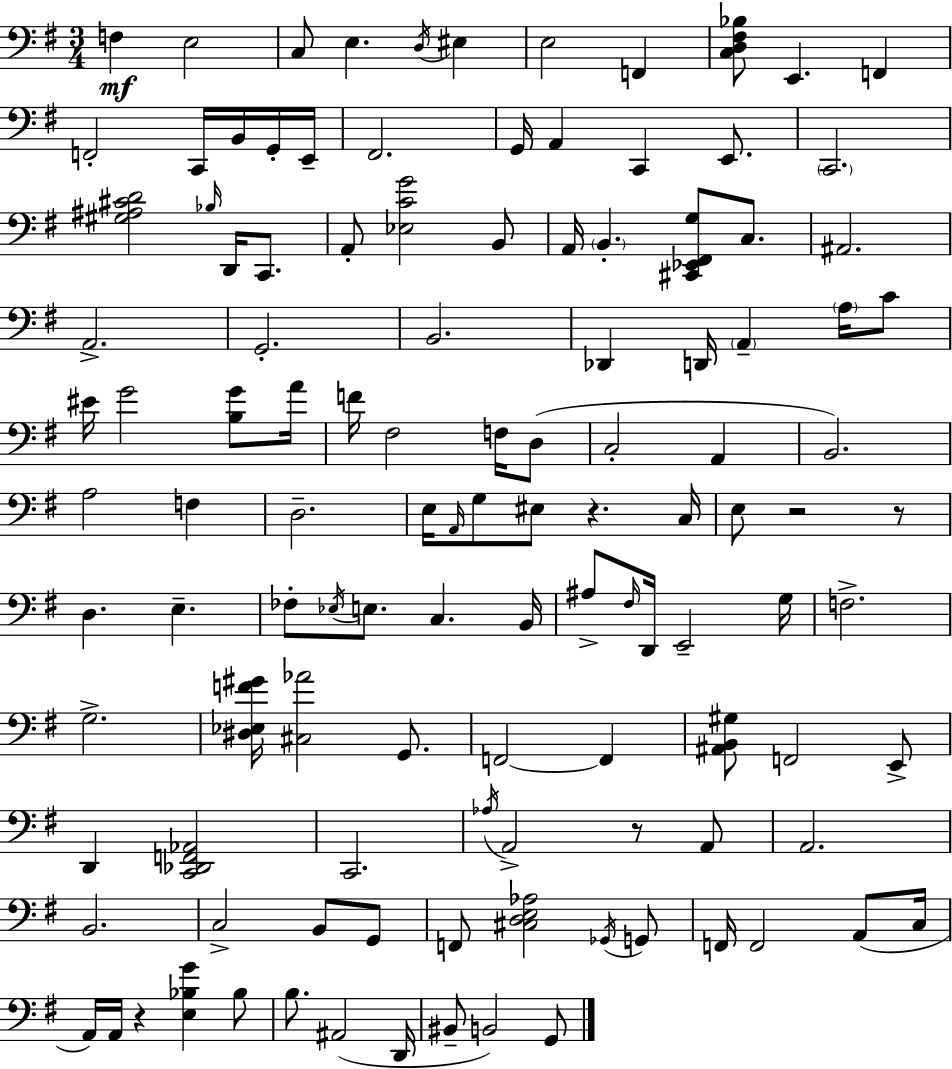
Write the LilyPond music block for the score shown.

{
  \clef bass
  \numericTimeSignature
  \time 3/4
  \key g \major
  f4\mf e2 | c8 e4. \acciaccatura { d16 } eis4 | e2 f,4 | <c d fis bes>8 e,4. f,4 | \break f,2-. c,16 b,16 g,16-. e,16-- | fis,2. | g,16 a,4 c,4 e,8. | \parenthesize c,2. | \break <gis ais cis' d'>2 \grace { bes16 } d,16 c,8. | a,8-. <ees c' g'>2 b,8 | a,16 \parenthesize b,4.-. <cis, ees, fis, g>8 c8. | ais,2. | \break a,2.-> | g,2.-. | b,2. | des,4 d,16 \parenthesize a,4-- \parenthesize a16 c'8 | \break eis'16 g'2 <b g'>8 a'16 | f'16 fis2 f16 d8( | c2-. a,4 | b,2.) | \break a2 f4 | d2.-- | e16 \grace { a,16 } g8 eis8 r4. c16 | e8 r2 r8 | \break d4. e4.-- | fes8-. \acciaccatura { ees16 } e8. c4. b,16 | ais8-> \grace { fis16 } d,16 e,2-- g16 | f2.-> | \break g2.-> | <dis ees f' gis'>16 <cis aes'>2 g,8. | f,2~ f,4 | <ais, b, gis>8 f,2 e,8-> | \break d,4 <c, des, f, aes,>2 | c,2. | \acciaccatura { aes16 } a,2-> r8 a,8 | a,2. | \break b,2. | c2-> b,8 g,8 | f,8 <cis d e aes>2 \acciaccatura { ges,16 } g,8 | f,16 f,2 a,8( c16 | \break a,16) a,16 r4 <e bes g'>4 bes8 | b8. ais,2( d,16 | bis,8-- b,2) g,8 | \bar "|."
}